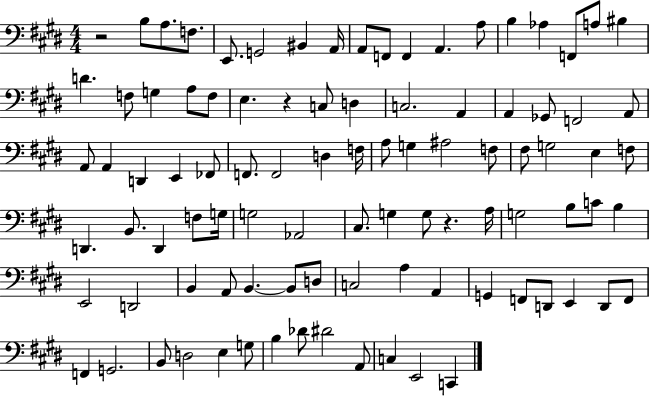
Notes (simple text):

R/h B3/e A3/e. F3/e. E2/e. G2/h B#2/q A2/s A2/e F2/e F2/q A2/q. A3/e B3/q Ab3/q F2/e A3/e B#3/q D4/q. F3/e G3/q A3/e F3/e E3/q. R/q C3/e D3/q C3/h. A2/q A2/q Gb2/e F2/h A2/e A2/e A2/q D2/q E2/q Fb2/e F2/e. F2/h D3/q F3/s A3/e G3/q A#3/h F3/e F#3/e G3/h E3/q F3/e D2/q. B2/e. D2/q F3/e G3/s G3/h Ab2/h C#3/e. G3/q G3/e R/q. A3/s G3/h B3/e C4/e B3/q E2/h D2/h B2/q A2/e B2/q. B2/e D3/e C3/h A3/q A2/q G2/q F2/e D2/e E2/q D2/e F2/e F2/q G2/h. B2/e D3/h E3/q G3/e B3/q Db4/e D#4/h A2/e C3/q E2/h C2/q